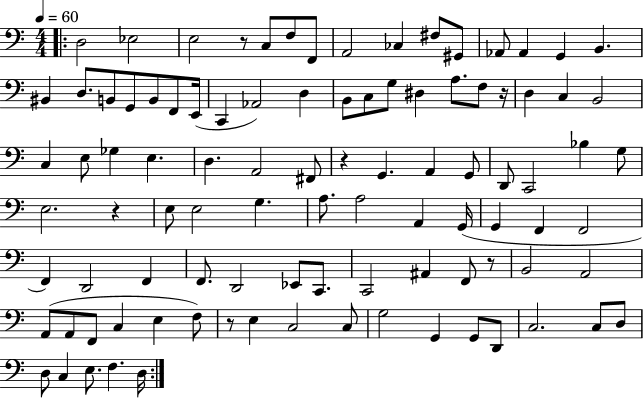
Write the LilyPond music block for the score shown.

{
  \clef bass
  \numericTimeSignature
  \time 4/4
  \key c \major
  \tempo 4 = 60
  \repeat volta 2 { \bar ".|:" d2 ees2 | e2 r8 c8 f8 f,8 | a,2 ces4 fis8 gis,8 | aes,8 aes,4 g,4 b,4. | \break bis,4 d8. b,8 g,8 b,8 f,8 e,16( | c,4 aes,2) d4 | b,8 c8 g8 dis4 a8. f8 r16 | d4 c4 b,2 | \break c4 e8 ges4 e4. | d4. a,2 fis,8 | r4 g,4. a,4 g,8 | d,8 c,2 bes4 g8 | \break e2. r4 | e8 e2 g4. | a8. a2 a,4 g,16( | g,4 f,4 f,2 | \break f,4) d,2 f,4 | f,8. d,2 ees,8 c,8. | c,2 ais,4 f,8 r8 | b,2 a,2 | \break a,8( a,8 f,8 c4 e4 f8) | r8 e4 c2 c8 | g2 g,4 g,8 d,8 | c2. c8 d8 | \break d8 c4 e8. f4. d16 | }
}